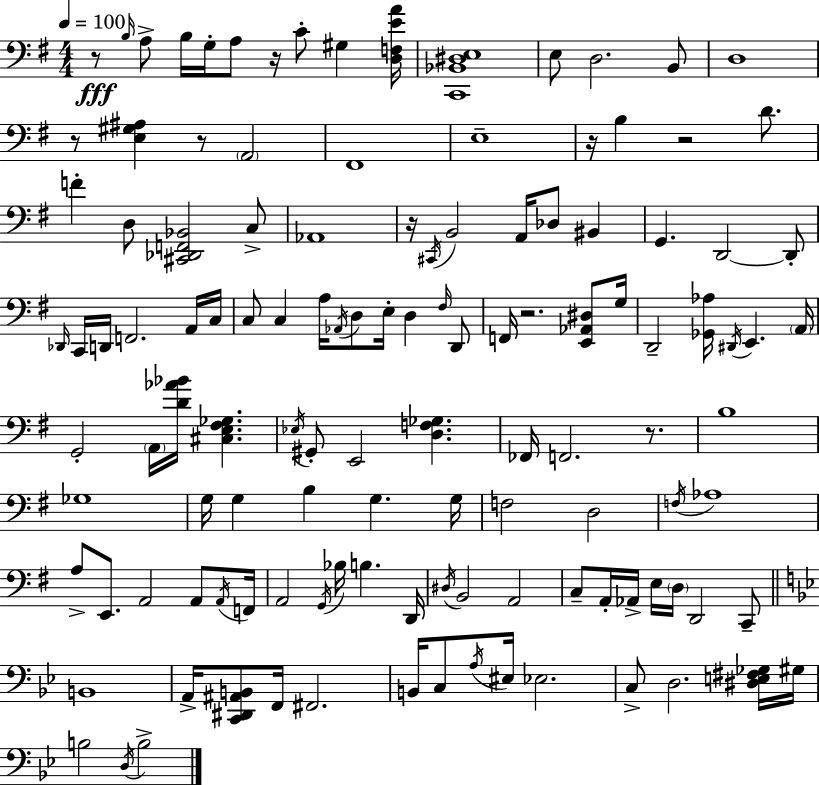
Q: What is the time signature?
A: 4/4